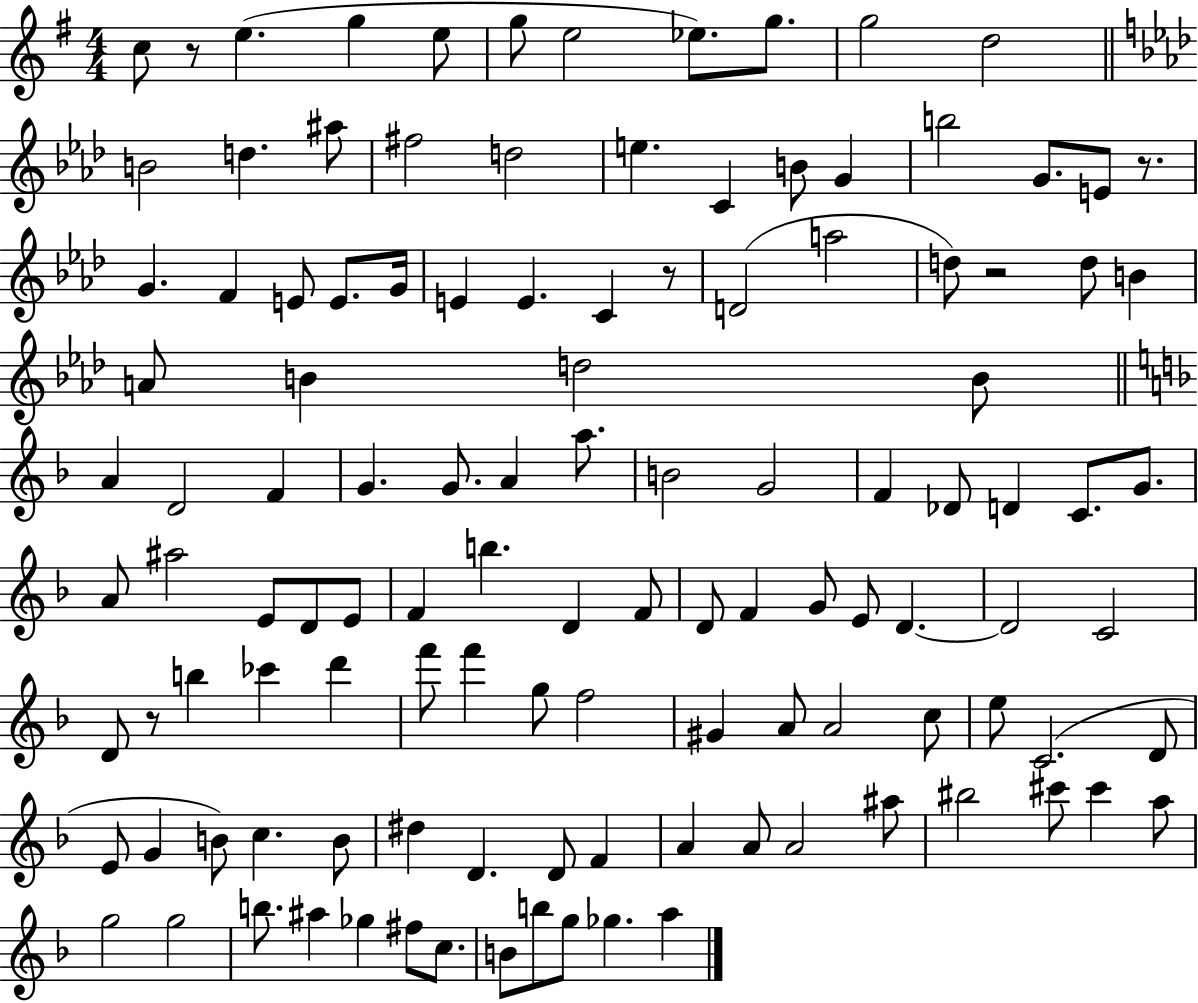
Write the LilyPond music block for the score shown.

{
  \clef treble
  \numericTimeSignature
  \time 4/4
  \key g \major
  c''8 r8 e''4.( g''4 e''8 | g''8 e''2 ees''8.) g''8. | g''2 d''2 | \bar "||" \break \key aes \major b'2 d''4. ais''8 | fis''2 d''2 | e''4. c'4 b'8 g'4 | b''2 g'8. e'8 r8. | \break g'4. f'4 e'8 e'8. g'16 | e'4 e'4. c'4 r8 | d'2( a''2 | d''8) r2 d''8 b'4 | \break a'8 b'4 d''2 b'8 | \bar "||" \break \key d \minor a'4 d'2 f'4 | g'4. g'8. a'4 a''8. | b'2 g'2 | f'4 des'8 d'4 c'8. g'8. | \break a'8 ais''2 e'8 d'8 e'8 | f'4 b''4. d'4 f'8 | d'8 f'4 g'8 e'8 d'4.~ | d'2 c'2 | \break d'8 r8 b''4 ces'''4 d'''4 | f'''8 f'''4 g''8 f''2 | gis'4 a'8 a'2 c''8 | e''8 c'2.( d'8 | \break e'8 g'4 b'8) c''4. b'8 | dis''4 d'4. d'8 f'4 | a'4 a'8 a'2 ais''8 | bis''2 cis'''8 cis'''4 a''8 | \break g''2 g''2 | b''8. ais''4 ges''4 fis''8 c''8. | b'8 b''8 g''8 ges''4. a''4 | \bar "|."
}